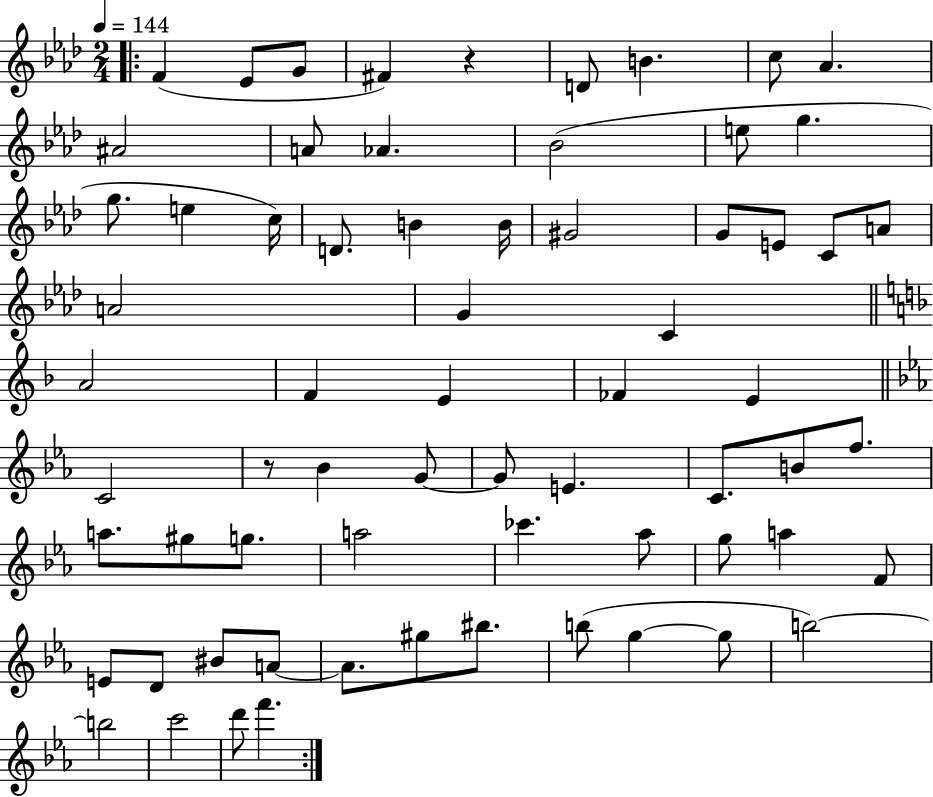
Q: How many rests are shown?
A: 2